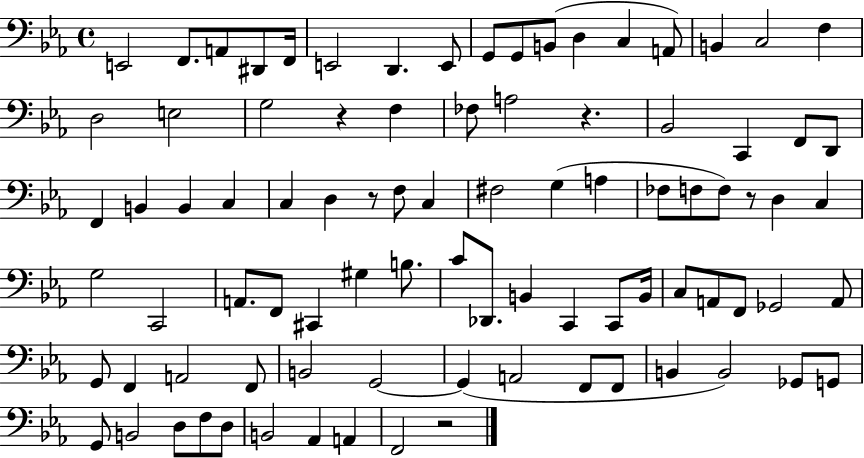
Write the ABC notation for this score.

X:1
T:
M:C
L:1/8
K:Eb clef=bass
=E,,4 F,,3/2 =A,, ^D,, F,,/2 | =E,,4 D,,3 =E,, | G,, G,, (=B,, D,2 C,2 =A,,) | =B,,2 C,4 F,2 |
D,4 =E,4 | G,4 z2 F,2 | _F, =A,4 z3 | B,,4 C,,2 F,, D,, |
F,,2 =B,,2 =B,,2 C,2 | C,2 D,2 z F, C,2 | ^F,4 (G,2 =A,2 | _F, =F, =F,) z D,2 C,2 |
G,4 C,,4 | =A,,3/2 F,, ^C,,2 ^G,2 =B,3/2 | C _D,,3/2 =B,,2 C,,2 C,, =B,,/2 | C, =A,, F,, _G,,4 =A,, |
G,, F,,2 =A,,4 F,, | =B,,4 G,,4- | (G,,2 =A,,4 F,, F,, | =B,,2 =B,,4) _G,, =G,, |
G,, =B,,4 D, F, D, | =B,,4 A,,2 =A,,2 | F,,4 z4 |]